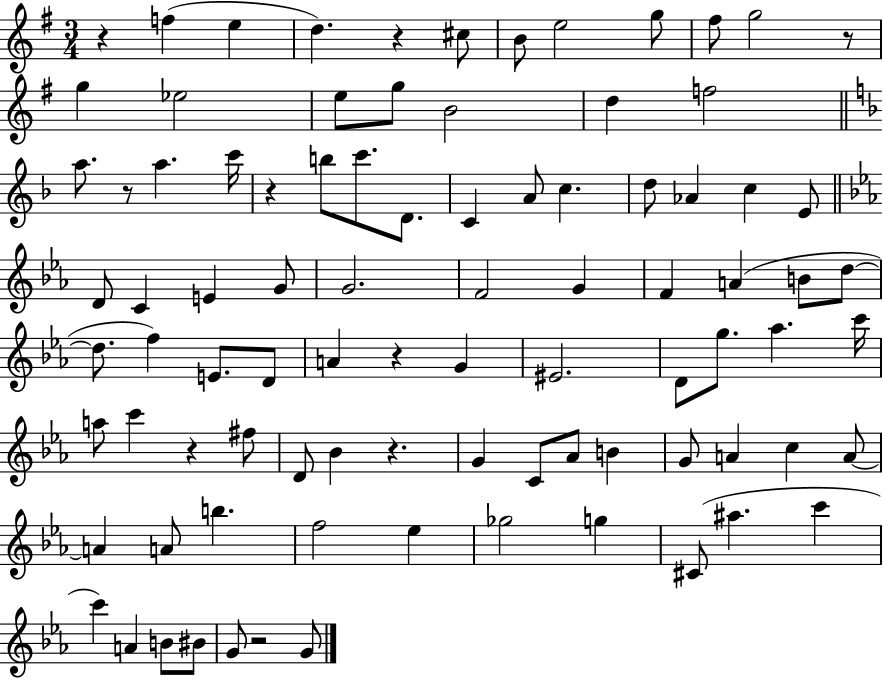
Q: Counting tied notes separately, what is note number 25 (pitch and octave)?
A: C5